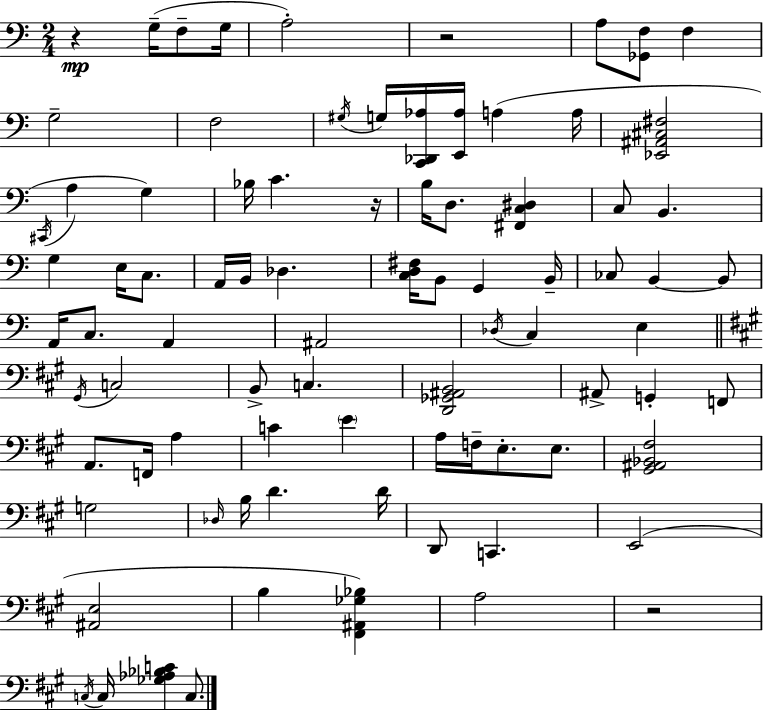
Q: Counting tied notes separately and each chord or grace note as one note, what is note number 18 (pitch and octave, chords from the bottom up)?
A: A3